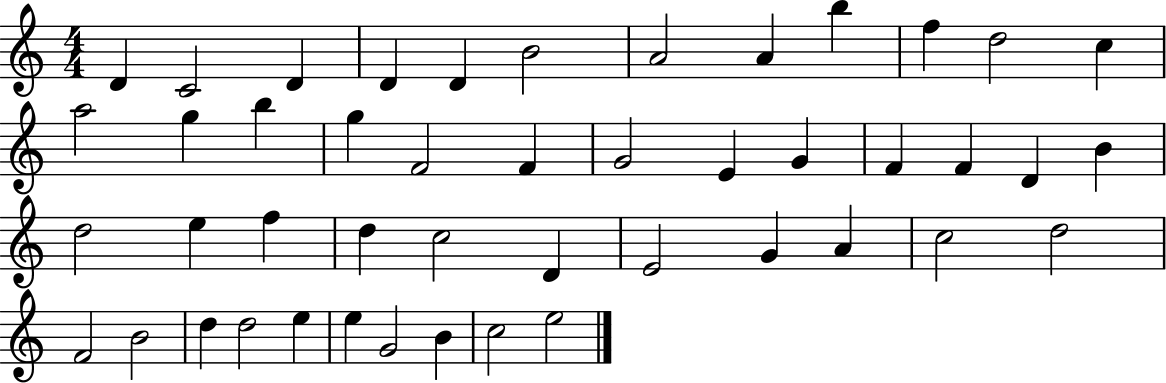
{
  \clef treble
  \numericTimeSignature
  \time 4/4
  \key c \major
  d'4 c'2 d'4 | d'4 d'4 b'2 | a'2 a'4 b''4 | f''4 d''2 c''4 | \break a''2 g''4 b''4 | g''4 f'2 f'4 | g'2 e'4 g'4 | f'4 f'4 d'4 b'4 | \break d''2 e''4 f''4 | d''4 c''2 d'4 | e'2 g'4 a'4 | c''2 d''2 | \break f'2 b'2 | d''4 d''2 e''4 | e''4 g'2 b'4 | c''2 e''2 | \break \bar "|."
}